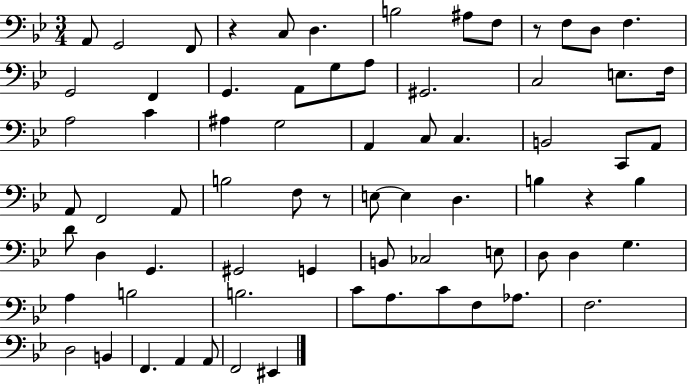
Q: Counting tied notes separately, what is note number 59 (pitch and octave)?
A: F3